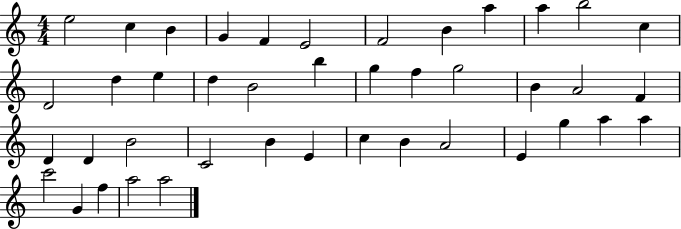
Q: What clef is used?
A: treble